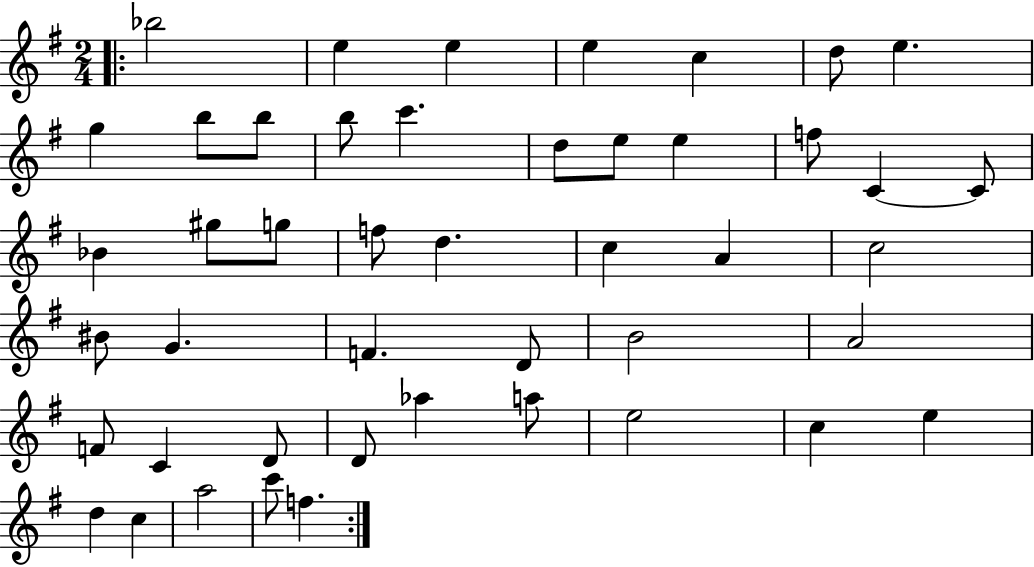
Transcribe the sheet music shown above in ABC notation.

X:1
T:
M:2/4
L:1/8
K:G
|: _b4 | e2 e2 | e2 c2 | d e3 |
g2 b b | b c'3 | d e e2 | =f C2- C |
_B2 ^g =g | =f d3 | c2 A2 | c4 |
^B G3 | =F3 D | B4 | A4 |
=F C2 D | D _a2 =a | e4 | c2 e2 |
d2 c2 | a4 | c' =f3 :|